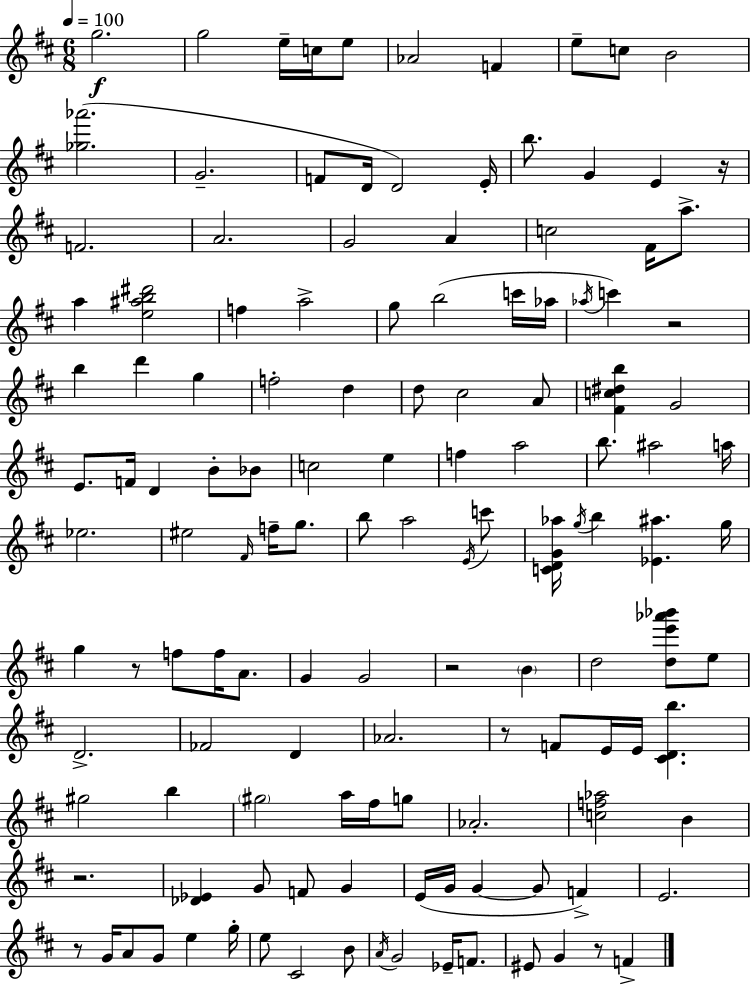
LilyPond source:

{
  \clef treble
  \numericTimeSignature
  \time 6/8
  \key d \major
  \tempo 4 = 100
  g''2.\f | g''2 e''16-- c''16 e''8 | aes'2 f'4 | e''8-- c''8 b'2 | \break <ges'' aes'''>2.( | g'2.-- | f'8 d'16 d'2) e'16-. | b''8. g'4 e'4 r16 | \break f'2. | a'2. | g'2 a'4 | c''2 fis'16 a''8.-> | \break a''4 <e'' ais'' b'' dis'''>2 | f''4 a''2-> | g''8 b''2( c'''16 aes''16 | \acciaccatura { aes''16 } c'''4) r2 | \break b''4 d'''4 g''4 | f''2-. d''4 | d''8 cis''2 a'8 | <fis' c'' dis'' b''>4 g'2 | \break e'8. f'16 d'4 b'8-. bes'8 | c''2 e''4 | f''4 a''2 | b''8. ais''2 a''16 | \break ees''2. | eis''2 \grace { fis'16 } f''16-- g''8. | b''8 a''2 \acciaccatura { e'16 } c'''8 | <c' d' g' aes''>16 \acciaccatura { g''16 } b''4 <ees' ais''>4. g''16 | \break g''4 r8 f''8 f''16 a'8. | g'4 g'2 | r2 \parenthesize b'4 | d''2 <d'' e''' aes''' bes'''>8 e''8 | \break d'2.-> | fes'2 d'4 | aes'2. | r8 f'8 e'16 e'16 <cis' d' b''>4. | \break gis''2 b''4 | \parenthesize gis''2 a''16 fis''16 g''8 | aes'2.-. | <c'' f'' aes''>2 b'4 | \break r2. | <des' ees'>4 g'8 f'8 g'4 | e'16( g'16 g'4~ g'8 f'4->) | e'2. | \break r8 g'16 a'8 g'8 e''4 g''16-. | e''8 cis'2 b'8 | \acciaccatura { a'16 } g'2 ees'16-- f'8. | eis'8 g'4 r8 f'4-> | \break \bar "|."
}